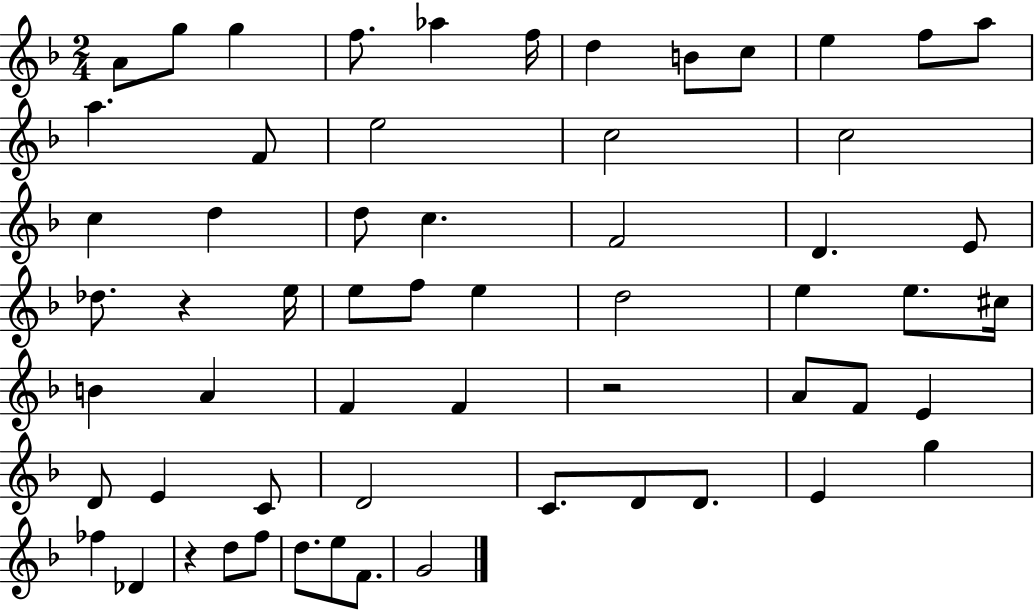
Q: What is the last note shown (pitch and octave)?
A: G4